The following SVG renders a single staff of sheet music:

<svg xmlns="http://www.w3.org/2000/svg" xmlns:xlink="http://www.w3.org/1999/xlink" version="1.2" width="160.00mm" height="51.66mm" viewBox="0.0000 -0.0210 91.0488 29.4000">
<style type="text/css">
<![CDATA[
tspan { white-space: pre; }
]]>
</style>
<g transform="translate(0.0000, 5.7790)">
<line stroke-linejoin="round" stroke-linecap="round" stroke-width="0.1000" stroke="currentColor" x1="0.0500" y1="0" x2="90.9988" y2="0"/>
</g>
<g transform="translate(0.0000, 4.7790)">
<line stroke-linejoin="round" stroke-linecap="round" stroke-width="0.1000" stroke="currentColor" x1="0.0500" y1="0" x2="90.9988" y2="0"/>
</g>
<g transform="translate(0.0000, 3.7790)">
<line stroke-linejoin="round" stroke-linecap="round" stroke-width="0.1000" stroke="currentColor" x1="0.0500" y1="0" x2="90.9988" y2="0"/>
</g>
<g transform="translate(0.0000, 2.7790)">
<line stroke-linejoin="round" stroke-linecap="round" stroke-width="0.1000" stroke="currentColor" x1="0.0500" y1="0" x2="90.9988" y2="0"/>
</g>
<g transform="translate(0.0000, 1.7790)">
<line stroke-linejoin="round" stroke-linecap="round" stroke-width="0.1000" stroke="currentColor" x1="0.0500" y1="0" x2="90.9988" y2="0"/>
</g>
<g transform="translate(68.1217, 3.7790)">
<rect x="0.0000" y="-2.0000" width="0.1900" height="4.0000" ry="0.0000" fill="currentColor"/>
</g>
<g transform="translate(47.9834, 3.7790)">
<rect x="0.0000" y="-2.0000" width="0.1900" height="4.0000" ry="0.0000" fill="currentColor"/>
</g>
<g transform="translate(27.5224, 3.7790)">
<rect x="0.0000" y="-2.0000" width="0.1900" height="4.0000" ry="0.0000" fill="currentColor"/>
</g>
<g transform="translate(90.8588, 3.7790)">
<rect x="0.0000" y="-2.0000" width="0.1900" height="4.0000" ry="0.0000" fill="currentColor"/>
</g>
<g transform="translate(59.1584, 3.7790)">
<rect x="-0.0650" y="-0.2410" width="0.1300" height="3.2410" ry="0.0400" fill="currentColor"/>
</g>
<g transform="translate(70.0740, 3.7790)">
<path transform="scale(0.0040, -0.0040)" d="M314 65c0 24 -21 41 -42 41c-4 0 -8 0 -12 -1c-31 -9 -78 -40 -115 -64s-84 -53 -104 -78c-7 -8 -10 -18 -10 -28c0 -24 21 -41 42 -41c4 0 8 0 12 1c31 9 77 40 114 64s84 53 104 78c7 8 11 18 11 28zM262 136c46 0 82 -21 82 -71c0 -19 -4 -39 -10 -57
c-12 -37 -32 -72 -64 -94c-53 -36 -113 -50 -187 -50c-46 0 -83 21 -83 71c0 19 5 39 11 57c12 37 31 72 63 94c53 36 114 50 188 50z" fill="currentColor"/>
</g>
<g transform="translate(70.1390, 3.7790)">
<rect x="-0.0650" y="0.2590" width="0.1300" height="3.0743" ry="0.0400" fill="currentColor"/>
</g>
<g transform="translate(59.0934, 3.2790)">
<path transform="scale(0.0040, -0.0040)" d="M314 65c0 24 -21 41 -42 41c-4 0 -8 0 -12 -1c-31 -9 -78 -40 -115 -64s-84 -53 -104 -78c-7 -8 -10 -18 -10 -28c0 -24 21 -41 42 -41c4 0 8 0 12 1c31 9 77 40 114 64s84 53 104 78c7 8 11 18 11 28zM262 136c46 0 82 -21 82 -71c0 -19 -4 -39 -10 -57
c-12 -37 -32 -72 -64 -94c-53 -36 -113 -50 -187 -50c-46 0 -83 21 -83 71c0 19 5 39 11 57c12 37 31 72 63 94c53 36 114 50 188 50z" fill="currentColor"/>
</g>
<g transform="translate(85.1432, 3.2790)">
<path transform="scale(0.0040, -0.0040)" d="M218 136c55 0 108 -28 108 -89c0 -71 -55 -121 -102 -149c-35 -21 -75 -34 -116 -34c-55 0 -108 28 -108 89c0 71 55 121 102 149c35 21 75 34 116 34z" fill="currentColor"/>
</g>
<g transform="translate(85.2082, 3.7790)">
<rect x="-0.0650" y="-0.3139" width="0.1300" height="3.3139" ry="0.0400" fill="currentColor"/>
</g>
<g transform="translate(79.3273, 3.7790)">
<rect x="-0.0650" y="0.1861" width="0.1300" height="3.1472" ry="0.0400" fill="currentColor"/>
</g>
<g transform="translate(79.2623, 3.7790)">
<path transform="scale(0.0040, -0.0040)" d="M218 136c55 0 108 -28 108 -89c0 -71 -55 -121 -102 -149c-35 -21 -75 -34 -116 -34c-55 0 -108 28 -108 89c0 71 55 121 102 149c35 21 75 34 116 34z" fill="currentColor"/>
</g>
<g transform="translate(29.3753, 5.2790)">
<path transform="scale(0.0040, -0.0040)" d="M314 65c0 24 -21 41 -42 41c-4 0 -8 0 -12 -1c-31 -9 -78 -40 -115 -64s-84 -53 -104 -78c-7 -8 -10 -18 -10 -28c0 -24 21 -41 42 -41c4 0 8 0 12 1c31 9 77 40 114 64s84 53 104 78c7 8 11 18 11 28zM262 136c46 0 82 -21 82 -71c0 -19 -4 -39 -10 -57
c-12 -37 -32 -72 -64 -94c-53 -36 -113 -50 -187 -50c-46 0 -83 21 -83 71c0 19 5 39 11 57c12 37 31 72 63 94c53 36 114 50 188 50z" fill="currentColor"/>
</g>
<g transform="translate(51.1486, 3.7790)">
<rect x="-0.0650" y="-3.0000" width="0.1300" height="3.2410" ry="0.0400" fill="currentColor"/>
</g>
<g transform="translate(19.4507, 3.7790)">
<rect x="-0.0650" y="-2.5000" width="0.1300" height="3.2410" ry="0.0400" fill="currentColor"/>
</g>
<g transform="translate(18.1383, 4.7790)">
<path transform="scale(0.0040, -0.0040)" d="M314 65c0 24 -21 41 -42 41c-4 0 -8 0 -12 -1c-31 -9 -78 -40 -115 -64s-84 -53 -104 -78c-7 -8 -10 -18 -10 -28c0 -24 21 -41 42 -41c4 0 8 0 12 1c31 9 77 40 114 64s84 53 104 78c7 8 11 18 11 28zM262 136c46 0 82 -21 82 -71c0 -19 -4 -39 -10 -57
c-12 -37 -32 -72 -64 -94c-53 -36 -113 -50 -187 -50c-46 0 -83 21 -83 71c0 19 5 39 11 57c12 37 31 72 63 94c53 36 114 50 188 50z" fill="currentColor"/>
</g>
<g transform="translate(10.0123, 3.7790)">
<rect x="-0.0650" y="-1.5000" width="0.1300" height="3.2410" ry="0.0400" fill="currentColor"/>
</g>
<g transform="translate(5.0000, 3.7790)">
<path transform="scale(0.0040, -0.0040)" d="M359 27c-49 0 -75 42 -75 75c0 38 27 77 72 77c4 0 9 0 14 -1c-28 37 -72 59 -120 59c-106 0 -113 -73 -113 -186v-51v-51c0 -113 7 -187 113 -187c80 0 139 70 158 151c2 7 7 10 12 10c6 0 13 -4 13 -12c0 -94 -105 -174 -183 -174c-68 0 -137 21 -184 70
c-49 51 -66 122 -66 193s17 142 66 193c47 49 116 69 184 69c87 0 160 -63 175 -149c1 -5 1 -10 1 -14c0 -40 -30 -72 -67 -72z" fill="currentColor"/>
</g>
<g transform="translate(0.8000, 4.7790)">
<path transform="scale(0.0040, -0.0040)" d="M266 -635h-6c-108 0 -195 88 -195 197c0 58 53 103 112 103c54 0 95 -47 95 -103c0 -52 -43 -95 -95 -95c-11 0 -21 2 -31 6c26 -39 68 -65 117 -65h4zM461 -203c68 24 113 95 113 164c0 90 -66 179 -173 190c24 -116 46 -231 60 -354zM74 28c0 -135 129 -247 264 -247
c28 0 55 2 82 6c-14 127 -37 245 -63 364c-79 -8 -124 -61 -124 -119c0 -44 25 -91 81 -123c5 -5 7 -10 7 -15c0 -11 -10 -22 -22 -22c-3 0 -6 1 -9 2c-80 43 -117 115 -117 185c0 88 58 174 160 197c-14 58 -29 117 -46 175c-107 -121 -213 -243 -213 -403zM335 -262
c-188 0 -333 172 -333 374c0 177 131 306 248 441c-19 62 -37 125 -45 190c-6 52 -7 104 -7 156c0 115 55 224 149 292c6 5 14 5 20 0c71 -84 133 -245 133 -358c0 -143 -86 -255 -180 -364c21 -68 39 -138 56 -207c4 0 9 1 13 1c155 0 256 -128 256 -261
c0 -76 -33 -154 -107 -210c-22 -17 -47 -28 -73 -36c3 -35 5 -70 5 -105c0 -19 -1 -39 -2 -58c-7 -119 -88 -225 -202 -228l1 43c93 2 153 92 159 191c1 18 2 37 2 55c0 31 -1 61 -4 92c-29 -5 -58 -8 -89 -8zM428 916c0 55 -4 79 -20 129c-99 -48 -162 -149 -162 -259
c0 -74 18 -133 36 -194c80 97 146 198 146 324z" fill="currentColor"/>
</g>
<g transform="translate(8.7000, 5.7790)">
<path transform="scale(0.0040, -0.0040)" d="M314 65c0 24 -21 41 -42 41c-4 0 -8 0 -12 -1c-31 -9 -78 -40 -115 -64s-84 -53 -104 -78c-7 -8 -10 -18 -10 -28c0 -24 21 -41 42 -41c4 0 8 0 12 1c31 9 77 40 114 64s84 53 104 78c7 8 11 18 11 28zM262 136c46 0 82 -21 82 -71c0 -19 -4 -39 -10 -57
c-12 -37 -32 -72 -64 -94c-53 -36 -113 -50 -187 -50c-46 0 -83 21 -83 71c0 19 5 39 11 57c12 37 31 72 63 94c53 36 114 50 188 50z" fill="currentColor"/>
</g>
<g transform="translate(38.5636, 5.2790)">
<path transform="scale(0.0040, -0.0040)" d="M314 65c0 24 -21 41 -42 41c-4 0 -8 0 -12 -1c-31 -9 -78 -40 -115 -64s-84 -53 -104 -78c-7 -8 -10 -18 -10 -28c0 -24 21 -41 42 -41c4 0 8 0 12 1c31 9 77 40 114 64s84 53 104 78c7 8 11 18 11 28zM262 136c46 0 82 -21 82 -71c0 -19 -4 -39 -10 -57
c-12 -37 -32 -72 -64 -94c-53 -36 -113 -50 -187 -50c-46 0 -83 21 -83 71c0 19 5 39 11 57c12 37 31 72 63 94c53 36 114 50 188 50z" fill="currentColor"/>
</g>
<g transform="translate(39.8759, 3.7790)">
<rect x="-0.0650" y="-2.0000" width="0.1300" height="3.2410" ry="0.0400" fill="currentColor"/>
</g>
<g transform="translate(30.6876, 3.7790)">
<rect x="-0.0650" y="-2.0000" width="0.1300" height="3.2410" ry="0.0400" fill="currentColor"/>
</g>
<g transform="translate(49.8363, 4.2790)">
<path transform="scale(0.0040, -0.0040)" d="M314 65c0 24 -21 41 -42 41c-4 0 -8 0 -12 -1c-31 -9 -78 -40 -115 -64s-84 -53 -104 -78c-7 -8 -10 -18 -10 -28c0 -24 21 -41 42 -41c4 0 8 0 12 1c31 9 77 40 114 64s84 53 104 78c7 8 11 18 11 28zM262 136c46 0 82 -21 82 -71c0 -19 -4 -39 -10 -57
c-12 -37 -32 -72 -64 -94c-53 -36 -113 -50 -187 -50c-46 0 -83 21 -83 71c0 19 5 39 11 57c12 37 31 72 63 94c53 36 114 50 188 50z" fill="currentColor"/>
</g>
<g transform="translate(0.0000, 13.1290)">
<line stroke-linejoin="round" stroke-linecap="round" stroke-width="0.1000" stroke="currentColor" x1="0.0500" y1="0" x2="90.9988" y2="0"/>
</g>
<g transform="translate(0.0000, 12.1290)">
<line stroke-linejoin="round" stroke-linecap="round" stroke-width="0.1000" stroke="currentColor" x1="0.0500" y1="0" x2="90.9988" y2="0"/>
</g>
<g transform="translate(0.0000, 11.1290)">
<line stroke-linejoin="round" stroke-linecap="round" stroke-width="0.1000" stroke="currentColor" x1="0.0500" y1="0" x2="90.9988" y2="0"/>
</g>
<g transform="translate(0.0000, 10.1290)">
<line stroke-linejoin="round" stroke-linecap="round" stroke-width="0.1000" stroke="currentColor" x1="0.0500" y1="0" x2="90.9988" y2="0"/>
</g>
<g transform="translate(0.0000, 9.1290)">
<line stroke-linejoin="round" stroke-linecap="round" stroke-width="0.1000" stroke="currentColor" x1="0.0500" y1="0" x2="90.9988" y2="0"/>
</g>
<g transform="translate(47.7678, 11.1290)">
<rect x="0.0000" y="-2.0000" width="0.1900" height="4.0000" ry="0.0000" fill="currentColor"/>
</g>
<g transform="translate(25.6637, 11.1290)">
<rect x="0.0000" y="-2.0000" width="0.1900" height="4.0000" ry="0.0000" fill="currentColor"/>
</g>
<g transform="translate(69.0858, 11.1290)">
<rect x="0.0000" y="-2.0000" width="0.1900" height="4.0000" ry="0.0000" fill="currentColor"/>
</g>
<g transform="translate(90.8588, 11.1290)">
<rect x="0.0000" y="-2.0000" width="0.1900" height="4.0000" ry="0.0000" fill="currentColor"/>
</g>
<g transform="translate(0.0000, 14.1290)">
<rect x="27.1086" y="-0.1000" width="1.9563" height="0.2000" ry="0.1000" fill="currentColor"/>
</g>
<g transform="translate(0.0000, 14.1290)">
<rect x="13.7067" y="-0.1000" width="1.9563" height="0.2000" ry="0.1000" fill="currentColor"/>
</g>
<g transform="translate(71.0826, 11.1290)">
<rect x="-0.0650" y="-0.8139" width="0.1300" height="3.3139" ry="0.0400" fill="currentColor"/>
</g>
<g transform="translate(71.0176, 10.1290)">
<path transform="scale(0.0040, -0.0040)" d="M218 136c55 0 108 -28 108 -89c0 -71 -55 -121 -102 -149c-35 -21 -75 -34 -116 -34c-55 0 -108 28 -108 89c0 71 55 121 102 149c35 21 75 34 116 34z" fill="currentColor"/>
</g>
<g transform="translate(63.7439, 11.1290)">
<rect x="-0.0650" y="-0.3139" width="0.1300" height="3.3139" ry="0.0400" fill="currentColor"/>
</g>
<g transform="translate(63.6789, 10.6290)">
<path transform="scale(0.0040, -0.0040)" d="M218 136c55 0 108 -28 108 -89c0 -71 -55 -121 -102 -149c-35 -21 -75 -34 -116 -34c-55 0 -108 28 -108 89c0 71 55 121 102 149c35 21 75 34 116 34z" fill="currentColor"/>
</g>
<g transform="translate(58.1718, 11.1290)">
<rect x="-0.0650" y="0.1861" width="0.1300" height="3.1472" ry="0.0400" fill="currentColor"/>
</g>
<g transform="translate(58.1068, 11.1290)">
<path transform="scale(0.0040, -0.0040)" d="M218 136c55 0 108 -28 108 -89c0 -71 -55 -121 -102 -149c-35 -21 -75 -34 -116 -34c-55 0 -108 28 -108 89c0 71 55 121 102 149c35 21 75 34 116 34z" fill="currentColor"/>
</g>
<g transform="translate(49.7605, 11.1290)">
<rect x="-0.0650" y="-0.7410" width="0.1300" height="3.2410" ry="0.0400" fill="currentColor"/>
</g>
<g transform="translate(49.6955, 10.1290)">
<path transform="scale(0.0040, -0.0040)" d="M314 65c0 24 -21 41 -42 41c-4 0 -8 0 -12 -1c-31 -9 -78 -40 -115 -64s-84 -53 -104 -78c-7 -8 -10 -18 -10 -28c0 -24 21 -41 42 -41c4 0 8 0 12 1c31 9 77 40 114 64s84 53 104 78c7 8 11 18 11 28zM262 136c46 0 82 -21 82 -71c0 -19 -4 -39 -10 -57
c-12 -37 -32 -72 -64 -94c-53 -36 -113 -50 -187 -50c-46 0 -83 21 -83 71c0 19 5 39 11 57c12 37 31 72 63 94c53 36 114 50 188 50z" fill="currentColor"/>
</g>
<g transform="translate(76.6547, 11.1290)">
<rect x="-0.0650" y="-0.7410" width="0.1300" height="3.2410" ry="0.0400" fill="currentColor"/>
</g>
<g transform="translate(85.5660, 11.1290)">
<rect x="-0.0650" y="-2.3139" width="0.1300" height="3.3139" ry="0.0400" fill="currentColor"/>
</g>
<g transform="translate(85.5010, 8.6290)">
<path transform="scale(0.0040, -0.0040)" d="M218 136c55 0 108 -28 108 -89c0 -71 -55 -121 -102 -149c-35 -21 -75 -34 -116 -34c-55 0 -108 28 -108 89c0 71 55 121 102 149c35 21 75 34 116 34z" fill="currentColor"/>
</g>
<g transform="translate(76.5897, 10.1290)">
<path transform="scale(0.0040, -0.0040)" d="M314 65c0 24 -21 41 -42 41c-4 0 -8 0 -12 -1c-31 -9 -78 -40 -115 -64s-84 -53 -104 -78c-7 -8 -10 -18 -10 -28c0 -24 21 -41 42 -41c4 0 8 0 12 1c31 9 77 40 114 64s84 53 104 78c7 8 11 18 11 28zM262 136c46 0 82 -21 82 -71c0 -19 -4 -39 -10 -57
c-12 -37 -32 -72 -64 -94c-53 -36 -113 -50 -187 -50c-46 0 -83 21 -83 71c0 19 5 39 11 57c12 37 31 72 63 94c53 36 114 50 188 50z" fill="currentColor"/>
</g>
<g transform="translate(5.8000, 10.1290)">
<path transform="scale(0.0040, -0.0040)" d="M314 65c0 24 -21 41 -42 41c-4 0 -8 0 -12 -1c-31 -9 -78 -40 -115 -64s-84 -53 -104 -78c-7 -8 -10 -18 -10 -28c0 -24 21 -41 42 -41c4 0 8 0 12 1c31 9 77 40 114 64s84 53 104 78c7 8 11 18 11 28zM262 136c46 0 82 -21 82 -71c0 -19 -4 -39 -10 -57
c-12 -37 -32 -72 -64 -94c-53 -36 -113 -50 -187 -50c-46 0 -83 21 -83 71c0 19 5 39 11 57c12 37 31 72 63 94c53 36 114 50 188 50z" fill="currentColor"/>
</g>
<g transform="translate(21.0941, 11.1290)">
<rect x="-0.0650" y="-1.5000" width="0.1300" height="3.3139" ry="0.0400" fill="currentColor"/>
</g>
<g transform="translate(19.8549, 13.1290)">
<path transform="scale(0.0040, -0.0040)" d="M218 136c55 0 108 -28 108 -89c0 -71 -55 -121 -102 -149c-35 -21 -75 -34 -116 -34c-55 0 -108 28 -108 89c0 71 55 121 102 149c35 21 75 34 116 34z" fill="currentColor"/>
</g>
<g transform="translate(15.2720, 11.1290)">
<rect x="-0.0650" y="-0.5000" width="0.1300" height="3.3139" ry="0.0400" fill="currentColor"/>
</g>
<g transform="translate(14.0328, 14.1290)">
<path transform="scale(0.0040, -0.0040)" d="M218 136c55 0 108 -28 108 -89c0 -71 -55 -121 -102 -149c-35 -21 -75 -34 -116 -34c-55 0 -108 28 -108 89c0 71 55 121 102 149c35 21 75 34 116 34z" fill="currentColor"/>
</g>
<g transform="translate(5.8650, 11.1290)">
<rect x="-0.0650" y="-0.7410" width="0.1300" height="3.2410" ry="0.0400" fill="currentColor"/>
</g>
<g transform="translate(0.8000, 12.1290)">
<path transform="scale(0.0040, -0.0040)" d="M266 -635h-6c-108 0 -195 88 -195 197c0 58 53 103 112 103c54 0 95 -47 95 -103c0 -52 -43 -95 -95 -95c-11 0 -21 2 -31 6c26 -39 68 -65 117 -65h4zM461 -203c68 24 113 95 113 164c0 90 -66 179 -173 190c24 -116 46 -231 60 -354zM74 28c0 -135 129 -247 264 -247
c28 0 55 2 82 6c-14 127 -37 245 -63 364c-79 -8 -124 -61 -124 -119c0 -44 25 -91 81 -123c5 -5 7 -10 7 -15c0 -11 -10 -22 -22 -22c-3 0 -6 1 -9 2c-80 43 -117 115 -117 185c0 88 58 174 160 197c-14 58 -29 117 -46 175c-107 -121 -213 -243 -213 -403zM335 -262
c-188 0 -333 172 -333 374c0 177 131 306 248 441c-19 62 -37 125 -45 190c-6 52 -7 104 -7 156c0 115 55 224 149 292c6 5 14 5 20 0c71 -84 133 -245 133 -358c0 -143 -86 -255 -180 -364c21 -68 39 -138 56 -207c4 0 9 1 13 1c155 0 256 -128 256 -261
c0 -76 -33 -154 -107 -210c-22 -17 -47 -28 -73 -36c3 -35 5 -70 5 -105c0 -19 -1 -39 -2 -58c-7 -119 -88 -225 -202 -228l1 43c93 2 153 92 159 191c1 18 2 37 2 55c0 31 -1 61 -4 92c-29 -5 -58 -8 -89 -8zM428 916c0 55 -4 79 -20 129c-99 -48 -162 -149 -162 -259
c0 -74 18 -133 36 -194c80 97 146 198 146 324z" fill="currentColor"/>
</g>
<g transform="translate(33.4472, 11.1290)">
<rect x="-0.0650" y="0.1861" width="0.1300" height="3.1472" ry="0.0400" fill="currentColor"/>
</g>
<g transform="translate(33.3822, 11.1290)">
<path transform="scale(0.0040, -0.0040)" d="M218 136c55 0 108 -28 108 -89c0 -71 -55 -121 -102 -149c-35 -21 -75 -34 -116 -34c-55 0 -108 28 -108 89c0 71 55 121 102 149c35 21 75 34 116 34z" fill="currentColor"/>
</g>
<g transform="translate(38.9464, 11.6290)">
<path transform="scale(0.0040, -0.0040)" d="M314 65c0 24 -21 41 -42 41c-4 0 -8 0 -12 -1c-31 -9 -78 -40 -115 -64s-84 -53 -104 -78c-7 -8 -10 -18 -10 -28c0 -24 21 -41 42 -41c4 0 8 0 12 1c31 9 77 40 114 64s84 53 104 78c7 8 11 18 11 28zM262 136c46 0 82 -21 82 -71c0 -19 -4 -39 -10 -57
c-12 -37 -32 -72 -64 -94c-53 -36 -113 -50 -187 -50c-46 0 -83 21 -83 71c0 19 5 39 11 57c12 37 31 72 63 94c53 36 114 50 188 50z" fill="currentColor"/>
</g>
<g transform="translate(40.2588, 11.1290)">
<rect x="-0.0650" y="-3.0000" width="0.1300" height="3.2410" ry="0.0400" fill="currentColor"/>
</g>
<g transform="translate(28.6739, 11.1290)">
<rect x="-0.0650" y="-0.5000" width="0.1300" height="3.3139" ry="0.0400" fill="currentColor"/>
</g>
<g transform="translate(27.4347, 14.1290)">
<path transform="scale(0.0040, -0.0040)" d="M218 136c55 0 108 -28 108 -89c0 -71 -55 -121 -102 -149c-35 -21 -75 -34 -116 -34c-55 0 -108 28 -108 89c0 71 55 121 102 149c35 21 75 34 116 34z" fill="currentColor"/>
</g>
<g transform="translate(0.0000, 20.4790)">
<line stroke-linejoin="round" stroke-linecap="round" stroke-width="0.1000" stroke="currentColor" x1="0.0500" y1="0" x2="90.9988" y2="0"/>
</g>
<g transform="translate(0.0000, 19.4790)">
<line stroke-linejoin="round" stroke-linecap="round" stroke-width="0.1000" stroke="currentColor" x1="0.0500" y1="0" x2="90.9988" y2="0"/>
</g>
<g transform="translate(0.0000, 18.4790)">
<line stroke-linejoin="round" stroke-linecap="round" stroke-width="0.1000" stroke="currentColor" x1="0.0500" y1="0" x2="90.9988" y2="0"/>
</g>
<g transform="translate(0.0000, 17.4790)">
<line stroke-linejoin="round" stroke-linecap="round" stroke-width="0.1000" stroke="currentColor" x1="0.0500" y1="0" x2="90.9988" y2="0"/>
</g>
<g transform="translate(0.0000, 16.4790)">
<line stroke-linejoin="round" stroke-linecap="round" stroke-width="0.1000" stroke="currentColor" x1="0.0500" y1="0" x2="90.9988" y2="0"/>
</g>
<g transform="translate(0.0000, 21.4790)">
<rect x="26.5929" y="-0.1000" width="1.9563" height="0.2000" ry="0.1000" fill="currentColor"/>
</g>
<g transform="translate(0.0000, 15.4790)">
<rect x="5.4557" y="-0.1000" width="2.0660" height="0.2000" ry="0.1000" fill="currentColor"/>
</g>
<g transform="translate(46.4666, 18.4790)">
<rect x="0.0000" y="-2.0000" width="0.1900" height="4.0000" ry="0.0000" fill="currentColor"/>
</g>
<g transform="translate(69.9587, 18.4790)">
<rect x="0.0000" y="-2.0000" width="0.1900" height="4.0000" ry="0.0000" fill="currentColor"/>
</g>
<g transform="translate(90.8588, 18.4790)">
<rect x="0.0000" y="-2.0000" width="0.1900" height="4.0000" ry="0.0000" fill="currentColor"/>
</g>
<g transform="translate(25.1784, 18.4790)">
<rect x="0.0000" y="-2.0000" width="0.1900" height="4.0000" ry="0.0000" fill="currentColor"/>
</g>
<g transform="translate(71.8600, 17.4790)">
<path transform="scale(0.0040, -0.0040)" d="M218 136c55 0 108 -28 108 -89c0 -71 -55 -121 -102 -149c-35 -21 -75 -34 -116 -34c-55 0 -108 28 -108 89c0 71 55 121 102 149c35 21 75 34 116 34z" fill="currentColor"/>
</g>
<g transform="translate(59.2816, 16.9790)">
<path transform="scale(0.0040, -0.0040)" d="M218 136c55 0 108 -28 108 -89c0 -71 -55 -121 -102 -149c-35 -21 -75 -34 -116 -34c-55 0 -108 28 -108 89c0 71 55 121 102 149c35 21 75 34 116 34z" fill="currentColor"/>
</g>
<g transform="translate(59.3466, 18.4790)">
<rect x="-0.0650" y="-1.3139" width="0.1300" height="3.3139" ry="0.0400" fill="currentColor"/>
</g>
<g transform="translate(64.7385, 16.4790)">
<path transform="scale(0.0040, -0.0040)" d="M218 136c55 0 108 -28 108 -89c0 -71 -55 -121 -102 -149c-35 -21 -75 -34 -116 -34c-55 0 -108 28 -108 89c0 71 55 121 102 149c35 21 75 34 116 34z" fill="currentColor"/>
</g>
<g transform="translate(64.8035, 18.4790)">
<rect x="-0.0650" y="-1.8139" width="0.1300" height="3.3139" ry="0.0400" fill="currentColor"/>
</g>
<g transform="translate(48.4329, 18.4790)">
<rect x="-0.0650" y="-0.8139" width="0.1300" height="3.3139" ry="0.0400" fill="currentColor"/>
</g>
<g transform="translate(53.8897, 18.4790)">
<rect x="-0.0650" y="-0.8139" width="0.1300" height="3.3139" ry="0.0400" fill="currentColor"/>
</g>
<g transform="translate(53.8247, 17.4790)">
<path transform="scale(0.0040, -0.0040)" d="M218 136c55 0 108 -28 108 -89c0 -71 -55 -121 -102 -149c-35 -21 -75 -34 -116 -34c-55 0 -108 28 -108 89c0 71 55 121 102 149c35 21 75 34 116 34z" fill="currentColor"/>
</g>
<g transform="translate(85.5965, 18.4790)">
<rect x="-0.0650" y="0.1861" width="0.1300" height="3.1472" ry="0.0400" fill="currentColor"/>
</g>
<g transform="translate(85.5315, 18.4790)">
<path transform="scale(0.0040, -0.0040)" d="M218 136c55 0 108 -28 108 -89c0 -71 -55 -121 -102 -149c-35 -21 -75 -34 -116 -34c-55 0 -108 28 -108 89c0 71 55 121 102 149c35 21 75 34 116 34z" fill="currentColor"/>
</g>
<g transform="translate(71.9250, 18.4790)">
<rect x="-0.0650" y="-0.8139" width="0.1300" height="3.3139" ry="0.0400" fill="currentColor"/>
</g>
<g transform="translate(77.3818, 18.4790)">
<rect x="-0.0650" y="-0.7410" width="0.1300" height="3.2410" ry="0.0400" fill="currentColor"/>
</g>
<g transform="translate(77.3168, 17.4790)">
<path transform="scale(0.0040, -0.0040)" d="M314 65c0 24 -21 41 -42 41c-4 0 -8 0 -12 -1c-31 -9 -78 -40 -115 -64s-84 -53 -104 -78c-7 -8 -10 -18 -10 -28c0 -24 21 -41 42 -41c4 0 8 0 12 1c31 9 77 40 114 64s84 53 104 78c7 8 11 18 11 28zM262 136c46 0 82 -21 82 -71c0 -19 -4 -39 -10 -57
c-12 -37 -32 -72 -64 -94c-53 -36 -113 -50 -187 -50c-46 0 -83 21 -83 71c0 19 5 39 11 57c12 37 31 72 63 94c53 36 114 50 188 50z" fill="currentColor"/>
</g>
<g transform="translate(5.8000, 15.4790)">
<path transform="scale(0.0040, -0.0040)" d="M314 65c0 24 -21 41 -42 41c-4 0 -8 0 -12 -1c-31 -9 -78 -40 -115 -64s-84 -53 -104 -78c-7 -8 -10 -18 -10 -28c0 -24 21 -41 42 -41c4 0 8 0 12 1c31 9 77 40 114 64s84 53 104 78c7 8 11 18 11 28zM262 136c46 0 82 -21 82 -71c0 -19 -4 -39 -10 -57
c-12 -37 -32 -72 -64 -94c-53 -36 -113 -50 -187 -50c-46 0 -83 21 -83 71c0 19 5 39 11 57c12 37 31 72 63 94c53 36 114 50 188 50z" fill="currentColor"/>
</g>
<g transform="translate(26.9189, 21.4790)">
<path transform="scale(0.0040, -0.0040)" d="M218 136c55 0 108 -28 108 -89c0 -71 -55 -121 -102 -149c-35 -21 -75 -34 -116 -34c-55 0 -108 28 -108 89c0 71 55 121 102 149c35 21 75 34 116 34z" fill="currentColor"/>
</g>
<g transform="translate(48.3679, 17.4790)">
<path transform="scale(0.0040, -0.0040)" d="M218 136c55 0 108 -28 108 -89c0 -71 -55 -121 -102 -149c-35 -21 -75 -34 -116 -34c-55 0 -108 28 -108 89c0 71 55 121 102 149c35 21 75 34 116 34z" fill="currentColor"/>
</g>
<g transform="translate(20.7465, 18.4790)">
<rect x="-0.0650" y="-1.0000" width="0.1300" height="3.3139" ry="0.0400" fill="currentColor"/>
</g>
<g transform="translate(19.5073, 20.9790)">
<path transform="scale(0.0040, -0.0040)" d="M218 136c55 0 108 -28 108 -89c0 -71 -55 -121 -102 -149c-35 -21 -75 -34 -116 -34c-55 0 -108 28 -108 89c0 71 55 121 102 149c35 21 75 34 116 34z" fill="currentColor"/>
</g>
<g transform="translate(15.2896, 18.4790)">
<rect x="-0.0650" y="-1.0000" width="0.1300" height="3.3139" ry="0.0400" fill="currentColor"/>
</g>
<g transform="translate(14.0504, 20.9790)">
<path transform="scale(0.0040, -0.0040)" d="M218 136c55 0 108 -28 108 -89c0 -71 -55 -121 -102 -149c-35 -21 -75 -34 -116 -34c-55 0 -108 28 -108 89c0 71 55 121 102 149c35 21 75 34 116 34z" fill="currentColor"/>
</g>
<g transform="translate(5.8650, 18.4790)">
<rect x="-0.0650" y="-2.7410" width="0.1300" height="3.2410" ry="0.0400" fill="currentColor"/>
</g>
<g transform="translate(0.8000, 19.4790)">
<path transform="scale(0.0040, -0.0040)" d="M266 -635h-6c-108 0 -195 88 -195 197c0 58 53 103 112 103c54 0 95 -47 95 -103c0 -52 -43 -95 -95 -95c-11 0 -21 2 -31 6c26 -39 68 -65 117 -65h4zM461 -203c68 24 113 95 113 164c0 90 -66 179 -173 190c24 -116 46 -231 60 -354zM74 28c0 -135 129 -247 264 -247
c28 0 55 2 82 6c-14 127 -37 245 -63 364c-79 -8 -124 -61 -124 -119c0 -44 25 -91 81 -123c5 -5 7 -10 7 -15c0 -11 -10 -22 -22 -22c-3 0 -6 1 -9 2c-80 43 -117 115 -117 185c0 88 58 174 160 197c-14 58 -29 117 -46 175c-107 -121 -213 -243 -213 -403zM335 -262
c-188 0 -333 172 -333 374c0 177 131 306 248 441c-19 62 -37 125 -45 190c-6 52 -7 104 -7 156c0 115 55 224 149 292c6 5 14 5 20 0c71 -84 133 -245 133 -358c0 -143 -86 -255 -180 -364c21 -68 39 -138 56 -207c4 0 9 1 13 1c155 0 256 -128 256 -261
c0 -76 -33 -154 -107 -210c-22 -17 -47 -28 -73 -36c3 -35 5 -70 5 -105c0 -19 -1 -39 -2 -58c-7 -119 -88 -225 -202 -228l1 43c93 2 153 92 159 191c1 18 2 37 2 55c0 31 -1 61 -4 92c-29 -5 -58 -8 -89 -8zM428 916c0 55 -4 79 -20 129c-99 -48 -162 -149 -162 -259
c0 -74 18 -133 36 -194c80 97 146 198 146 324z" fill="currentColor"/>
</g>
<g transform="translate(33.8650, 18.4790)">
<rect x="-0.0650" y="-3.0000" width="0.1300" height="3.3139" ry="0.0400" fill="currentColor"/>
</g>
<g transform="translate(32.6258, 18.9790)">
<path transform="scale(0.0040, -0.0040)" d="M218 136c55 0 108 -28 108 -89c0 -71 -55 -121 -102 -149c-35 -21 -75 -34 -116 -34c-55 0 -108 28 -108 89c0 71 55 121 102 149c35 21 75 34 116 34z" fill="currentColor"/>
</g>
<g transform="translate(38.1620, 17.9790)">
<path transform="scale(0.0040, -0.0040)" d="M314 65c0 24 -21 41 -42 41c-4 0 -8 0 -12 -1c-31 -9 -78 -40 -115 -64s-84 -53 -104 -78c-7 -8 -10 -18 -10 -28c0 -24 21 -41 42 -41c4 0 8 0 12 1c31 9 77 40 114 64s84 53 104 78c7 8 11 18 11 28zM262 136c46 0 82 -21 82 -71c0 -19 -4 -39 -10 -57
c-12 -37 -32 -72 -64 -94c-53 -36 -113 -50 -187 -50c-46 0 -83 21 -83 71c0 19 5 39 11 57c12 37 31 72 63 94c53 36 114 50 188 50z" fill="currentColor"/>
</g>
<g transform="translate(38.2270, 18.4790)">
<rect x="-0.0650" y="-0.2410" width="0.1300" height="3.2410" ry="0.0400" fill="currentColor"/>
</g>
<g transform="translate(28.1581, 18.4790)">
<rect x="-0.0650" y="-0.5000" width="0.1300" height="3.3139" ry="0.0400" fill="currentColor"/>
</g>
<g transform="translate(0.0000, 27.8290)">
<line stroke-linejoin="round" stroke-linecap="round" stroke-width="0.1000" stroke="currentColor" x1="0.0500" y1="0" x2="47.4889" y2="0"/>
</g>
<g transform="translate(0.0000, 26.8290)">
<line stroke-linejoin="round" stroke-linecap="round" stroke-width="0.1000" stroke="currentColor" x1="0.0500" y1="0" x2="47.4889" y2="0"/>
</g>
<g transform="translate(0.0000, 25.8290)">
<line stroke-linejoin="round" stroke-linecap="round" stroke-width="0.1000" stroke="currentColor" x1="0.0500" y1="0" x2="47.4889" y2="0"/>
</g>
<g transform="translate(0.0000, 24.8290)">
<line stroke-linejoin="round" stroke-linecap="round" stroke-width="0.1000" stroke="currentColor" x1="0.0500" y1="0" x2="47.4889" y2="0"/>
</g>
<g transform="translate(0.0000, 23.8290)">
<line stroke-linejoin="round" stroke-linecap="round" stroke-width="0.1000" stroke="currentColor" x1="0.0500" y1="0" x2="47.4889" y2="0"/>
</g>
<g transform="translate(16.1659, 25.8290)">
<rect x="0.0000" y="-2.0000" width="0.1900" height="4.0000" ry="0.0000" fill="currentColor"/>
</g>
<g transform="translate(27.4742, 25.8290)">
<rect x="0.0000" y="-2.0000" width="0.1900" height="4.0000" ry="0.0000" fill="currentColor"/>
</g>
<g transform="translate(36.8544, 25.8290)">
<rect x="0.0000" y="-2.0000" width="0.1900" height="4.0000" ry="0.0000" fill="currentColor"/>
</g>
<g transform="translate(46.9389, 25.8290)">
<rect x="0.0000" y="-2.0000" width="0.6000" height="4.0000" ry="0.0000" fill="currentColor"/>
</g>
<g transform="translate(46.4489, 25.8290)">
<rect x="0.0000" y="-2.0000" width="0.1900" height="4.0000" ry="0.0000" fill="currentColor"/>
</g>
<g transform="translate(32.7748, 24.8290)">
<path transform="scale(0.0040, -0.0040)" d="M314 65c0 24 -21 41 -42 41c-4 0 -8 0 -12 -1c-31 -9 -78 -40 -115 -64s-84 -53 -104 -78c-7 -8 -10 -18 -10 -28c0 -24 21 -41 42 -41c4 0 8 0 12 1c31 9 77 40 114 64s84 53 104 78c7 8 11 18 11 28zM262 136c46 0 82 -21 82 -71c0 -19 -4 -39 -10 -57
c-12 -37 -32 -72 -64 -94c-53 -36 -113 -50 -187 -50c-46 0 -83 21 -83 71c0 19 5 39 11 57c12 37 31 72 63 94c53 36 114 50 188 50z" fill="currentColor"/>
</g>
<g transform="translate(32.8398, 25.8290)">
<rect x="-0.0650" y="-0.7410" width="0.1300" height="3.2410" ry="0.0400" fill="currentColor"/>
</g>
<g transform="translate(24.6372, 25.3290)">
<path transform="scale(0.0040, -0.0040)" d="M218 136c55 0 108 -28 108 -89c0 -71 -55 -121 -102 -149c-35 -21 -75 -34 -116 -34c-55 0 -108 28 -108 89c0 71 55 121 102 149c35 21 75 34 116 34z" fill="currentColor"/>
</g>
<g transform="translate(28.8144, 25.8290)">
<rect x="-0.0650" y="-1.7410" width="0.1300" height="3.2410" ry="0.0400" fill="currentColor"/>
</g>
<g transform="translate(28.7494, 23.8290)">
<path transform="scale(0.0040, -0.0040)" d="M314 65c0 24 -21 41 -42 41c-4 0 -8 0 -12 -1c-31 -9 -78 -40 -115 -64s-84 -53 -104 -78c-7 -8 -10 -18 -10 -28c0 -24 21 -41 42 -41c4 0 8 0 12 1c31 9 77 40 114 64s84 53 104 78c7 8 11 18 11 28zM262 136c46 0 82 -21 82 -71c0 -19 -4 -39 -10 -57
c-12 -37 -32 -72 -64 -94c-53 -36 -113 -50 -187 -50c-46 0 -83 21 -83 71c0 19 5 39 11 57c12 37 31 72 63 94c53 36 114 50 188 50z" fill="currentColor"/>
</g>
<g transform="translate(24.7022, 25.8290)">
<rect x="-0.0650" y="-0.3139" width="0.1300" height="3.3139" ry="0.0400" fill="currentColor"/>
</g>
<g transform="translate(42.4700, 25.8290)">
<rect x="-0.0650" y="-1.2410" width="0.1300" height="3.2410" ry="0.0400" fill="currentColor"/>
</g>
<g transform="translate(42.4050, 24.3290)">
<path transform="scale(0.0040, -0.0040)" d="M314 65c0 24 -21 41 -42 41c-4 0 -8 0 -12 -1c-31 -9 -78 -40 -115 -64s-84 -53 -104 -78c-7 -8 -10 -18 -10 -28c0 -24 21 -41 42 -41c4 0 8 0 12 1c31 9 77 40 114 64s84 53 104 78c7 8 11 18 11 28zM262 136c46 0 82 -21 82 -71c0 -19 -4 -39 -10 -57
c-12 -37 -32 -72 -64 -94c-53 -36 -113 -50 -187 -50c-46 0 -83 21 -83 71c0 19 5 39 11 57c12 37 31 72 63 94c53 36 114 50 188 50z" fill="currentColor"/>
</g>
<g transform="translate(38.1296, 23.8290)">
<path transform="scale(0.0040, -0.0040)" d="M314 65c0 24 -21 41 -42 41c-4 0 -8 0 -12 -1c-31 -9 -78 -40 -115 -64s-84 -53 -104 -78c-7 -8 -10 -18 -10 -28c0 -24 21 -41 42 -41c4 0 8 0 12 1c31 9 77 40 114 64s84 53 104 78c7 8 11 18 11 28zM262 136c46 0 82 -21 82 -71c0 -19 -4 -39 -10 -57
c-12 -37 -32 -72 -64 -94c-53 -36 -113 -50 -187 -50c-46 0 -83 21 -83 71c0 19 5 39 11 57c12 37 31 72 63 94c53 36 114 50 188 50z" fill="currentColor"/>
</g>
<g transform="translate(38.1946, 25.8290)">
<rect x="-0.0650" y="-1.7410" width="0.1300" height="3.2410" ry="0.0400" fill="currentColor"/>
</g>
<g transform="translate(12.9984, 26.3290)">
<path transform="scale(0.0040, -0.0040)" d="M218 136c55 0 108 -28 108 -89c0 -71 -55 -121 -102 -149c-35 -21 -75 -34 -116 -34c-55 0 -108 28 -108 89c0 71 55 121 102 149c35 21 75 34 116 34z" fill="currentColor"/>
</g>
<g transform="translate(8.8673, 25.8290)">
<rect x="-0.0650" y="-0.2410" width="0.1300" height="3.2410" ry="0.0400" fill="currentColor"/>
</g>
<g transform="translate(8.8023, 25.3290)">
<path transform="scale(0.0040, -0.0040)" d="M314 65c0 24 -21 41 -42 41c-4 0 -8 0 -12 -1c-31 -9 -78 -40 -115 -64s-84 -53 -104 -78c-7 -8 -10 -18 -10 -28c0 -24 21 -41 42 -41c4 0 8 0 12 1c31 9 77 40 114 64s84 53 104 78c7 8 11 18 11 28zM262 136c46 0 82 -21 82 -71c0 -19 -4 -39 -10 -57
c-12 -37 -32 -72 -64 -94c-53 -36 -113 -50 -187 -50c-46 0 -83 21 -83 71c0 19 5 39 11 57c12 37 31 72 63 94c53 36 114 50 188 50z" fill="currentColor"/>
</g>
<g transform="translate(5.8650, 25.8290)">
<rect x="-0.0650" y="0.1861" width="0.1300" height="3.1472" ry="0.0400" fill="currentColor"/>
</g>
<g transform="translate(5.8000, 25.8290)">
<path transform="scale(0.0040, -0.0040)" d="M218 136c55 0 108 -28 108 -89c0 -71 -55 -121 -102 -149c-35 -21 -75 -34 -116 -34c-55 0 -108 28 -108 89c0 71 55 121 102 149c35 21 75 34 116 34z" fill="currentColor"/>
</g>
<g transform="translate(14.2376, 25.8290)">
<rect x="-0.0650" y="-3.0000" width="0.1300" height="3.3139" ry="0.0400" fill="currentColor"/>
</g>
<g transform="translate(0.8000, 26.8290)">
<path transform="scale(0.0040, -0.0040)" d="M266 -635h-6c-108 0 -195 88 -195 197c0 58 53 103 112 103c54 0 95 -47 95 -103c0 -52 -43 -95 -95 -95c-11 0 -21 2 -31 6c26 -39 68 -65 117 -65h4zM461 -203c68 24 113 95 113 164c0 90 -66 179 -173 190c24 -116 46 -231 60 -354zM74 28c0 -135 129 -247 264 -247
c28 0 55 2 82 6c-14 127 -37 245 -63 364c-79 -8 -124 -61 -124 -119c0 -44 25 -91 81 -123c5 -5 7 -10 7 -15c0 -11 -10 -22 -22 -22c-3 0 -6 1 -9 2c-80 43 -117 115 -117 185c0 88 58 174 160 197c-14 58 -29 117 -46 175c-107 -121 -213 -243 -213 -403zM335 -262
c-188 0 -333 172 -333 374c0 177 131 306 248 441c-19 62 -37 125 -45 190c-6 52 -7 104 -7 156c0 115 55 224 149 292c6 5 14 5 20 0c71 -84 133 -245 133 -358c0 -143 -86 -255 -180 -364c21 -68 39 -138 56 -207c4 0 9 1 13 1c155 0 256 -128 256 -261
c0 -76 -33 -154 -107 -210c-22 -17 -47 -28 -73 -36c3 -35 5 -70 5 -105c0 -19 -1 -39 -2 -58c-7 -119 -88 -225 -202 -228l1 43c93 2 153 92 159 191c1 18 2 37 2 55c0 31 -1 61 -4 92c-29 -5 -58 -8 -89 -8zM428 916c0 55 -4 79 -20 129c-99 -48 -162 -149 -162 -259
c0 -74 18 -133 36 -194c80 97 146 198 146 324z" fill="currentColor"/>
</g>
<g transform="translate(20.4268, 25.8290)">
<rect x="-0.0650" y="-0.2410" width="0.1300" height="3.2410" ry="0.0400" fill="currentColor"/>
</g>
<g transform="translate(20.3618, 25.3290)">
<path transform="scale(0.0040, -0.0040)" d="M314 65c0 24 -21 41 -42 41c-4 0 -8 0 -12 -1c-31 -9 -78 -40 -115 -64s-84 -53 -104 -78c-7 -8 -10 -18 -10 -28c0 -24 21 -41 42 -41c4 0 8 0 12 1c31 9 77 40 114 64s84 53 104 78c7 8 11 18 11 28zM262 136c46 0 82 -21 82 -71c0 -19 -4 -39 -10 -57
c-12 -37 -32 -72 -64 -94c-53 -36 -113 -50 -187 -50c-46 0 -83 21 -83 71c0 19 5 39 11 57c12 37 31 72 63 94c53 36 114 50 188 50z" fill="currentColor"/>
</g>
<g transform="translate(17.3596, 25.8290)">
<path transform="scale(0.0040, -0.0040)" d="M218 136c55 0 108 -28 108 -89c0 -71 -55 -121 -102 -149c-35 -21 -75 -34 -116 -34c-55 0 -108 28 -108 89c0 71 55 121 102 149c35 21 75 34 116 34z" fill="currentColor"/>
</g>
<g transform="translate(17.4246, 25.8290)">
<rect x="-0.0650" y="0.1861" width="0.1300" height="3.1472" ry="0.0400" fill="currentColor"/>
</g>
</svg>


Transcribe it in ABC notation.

X:1
T:
M:C
L:1/8
K:C
E4 G4 | F4 F4 | A4 c4 | B4 B2 c2 |
d4 C2 E2 | C2 B2 A4 | d4 B2 c2 | d2 d4 g2 |
a4 D2 D2 | C2 A2 c4 | d2 d2 e2 f2 | d2 d4 B2 |
B2 c4 A2 | B2 c4 c2 | f4 d4 | f4 e4 |]